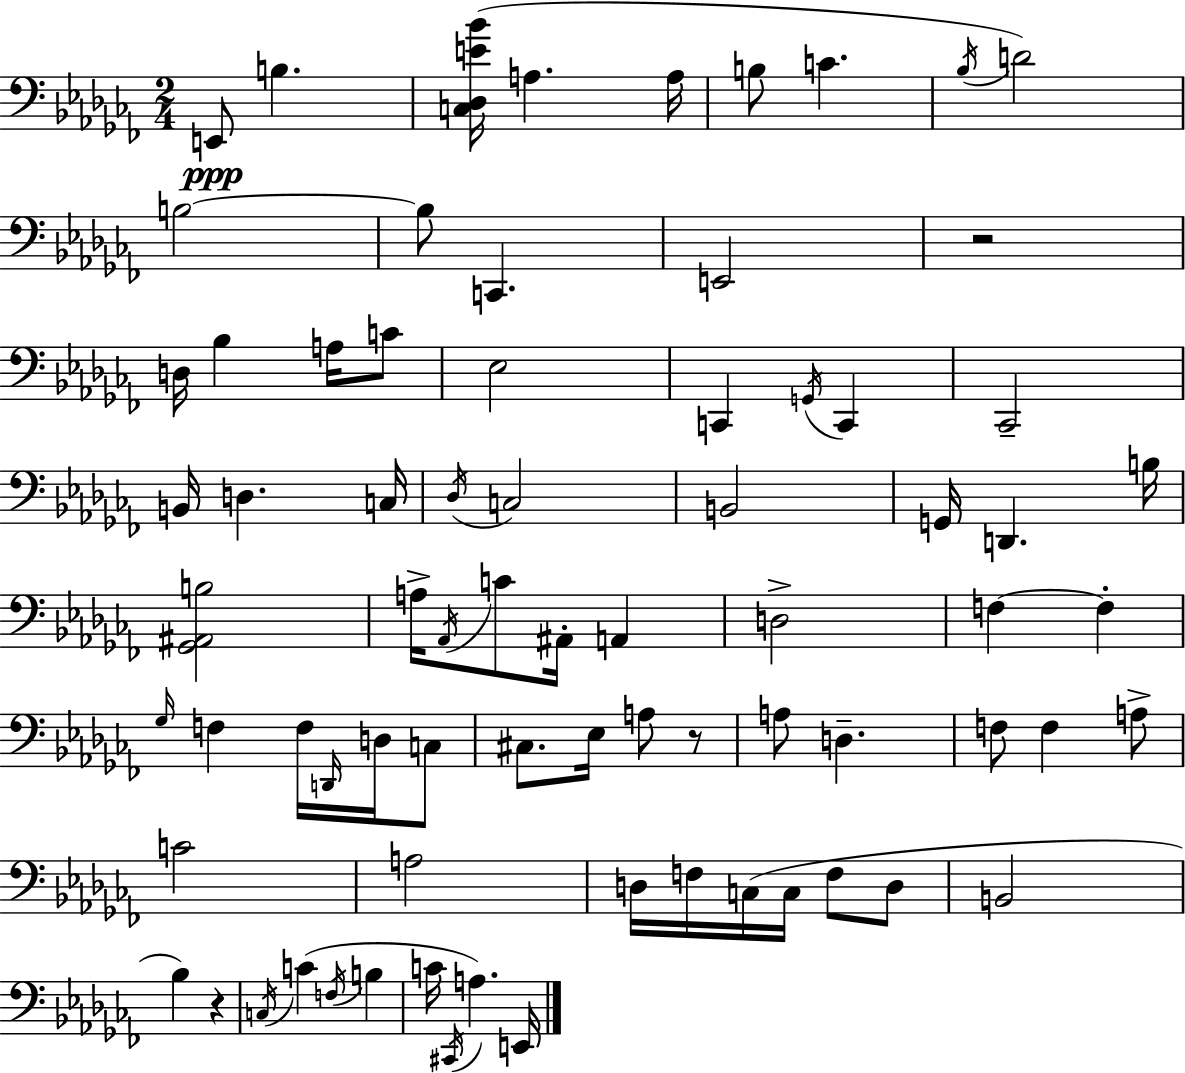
X:1
T:
M:2/4
L:1/8
K:Abm clef=bass
!ppp!=E,, =B,3 | ([=C,D,=EB]/2 =A,3 =A,/2 | =B, =C3 | {/B,/2} =D4) |
=B,4- | =B, =C,,3 | =E,,4 | z4 |
=D,/2 B,2 =A,/2 =C | E,4 | =C,,2 {/=G,,/2} =C,,2 | !tenuto!C,,4 |
=B,,/2 =D,3 =C,/2 | {/D,/2} =C,4 | =B,,4 | =G,,/2 =D,,3 =B,/2 |
[G,,^A,,=B,]4 | !accent!=A,/2 {/_A,,/2} =C .^A,,/2 =A,,2 | !accent!=D,4 | =F,2- .=F,2 |
{G,/2} =F,2 =F,/2 {=D,,/2} =D,/2 =C, | ^C,3/2 E,/2 =A, z | =A, !tenuto!=D,3 | =F, =F,2 !accent!=A, |
=C4 | =A,4 | =D,/2 =F,/2 (=C,/2 =C,/2 =F, =D, | =B,,4 |
B,2) z2 | {/=C,/2} (=C2 {/=F,/2} =B,2 | =C/2 {/^C,,/2} =A,3) =E,,/2 |]